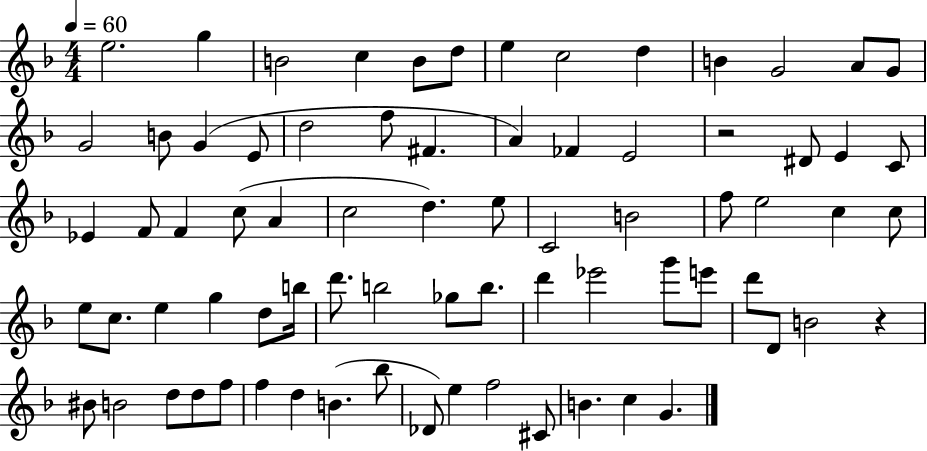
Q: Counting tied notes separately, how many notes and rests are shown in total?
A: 75